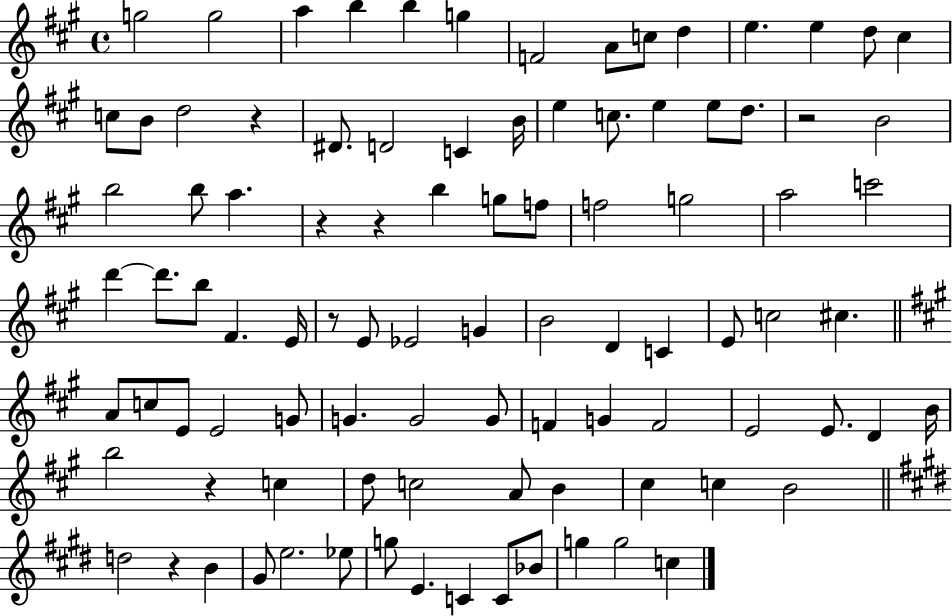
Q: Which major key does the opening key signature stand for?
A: A major